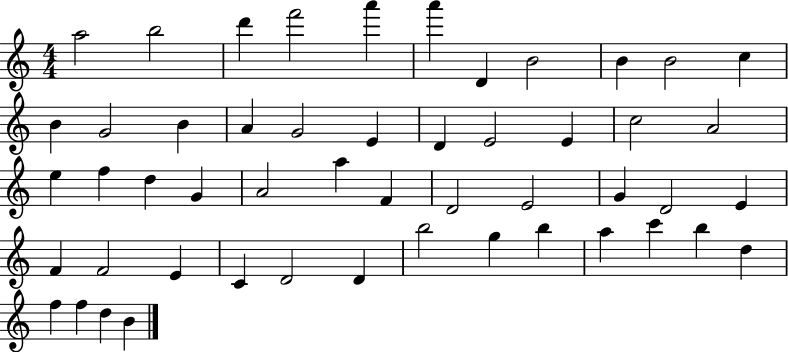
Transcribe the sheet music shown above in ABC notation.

X:1
T:
M:4/4
L:1/8
K:C
a4 b4 | d'2 f'4 a'2 | a'2 D2 B4 | B2 B4 c2 |
B2 G4 B2 | A2 G4 E2 | D2 E4 E2 | c4 A4 |
e2 f2 d2 G2 | A4 a2 F2 | D4 E4 | G2 D4 E2 |
F2 F4 E2 | C2 D4 D2 | b4 g2 b2 | a2 c'2 b2 d2 |
f2 f2 d2 B2 |]